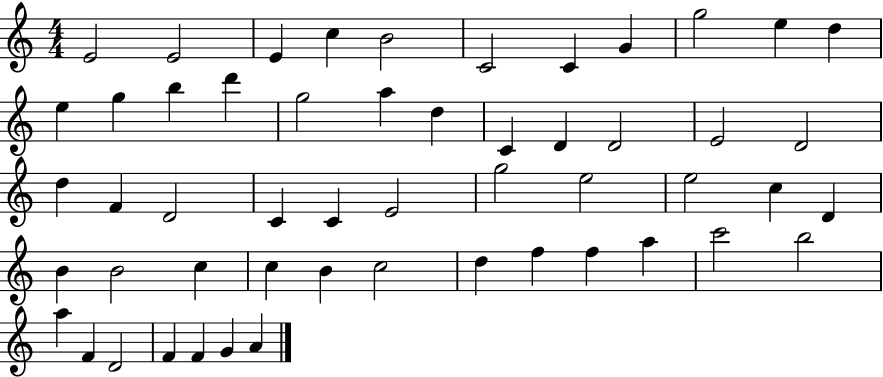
X:1
T:
M:4/4
L:1/8
K:C
E4 E4 | E2 c2 B4 | C4 C2 G2 | g4 e2 d2 |
e2 g2 b2 d'2 | g4 a2 d2 | C2 D2 D4 | E4 D4 |
d2 F2 D4 | C2 C2 E4 | g4 e4 | e4 c2 D2 |
B2 B4 c2 | c2 B2 c4 | d2 f2 f2 a2 | c'4 b4 |
a2 F2 D4 | F2 F2 G2 A2 |]